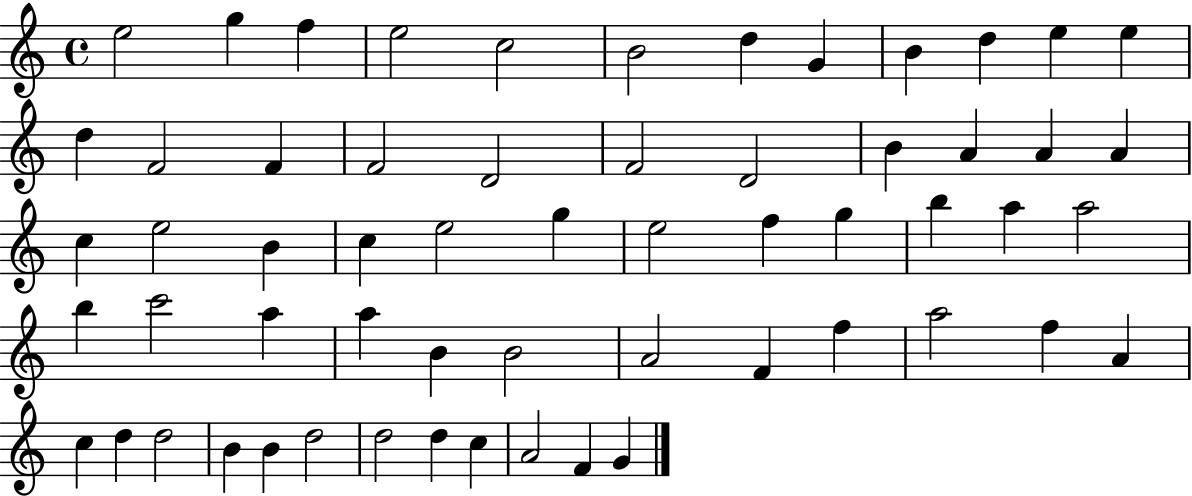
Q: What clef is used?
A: treble